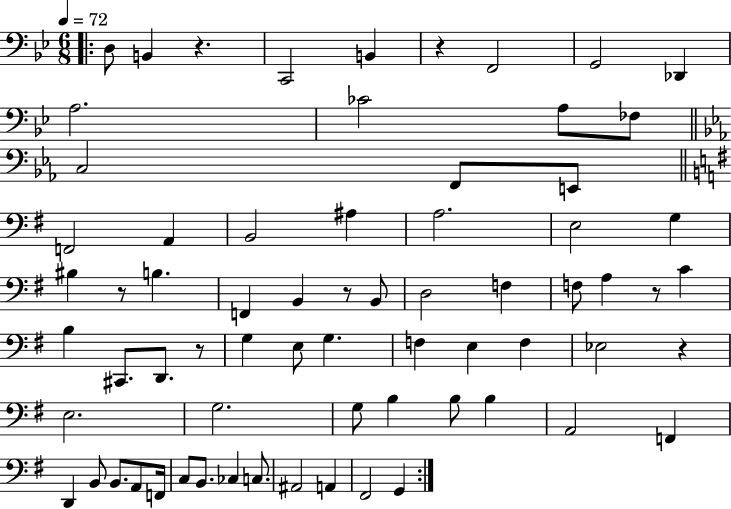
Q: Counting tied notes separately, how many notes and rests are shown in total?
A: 69